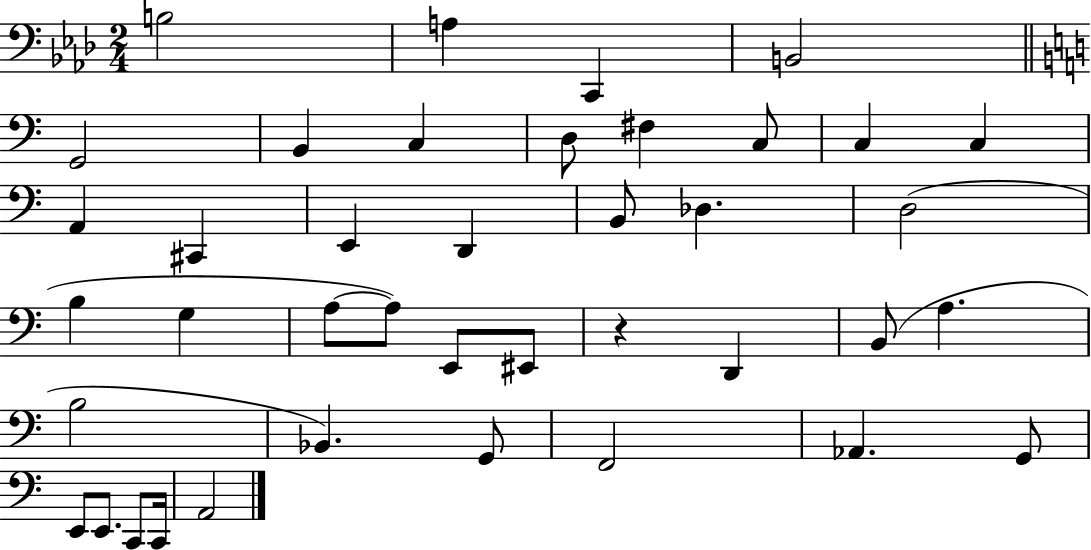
{
  \clef bass
  \numericTimeSignature
  \time 2/4
  \key aes \major
  b2 | a4 c,4 | b,2 | \bar "||" \break \key a \minor g,2 | b,4 c4 | d8 fis4 c8 | c4 c4 | \break a,4 cis,4 | e,4 d,4 | b,8 des4. | d2( | \break b4 g4 | a8~ a8) e,8 eis,8 | r4 d,4 | b,8( a4. | \break b2 | bes,4.) g,8 | f,2 | aes,4. g,8 | \break e,8 e,8. c,8 c,16 | a,2 | \bar "|."
}